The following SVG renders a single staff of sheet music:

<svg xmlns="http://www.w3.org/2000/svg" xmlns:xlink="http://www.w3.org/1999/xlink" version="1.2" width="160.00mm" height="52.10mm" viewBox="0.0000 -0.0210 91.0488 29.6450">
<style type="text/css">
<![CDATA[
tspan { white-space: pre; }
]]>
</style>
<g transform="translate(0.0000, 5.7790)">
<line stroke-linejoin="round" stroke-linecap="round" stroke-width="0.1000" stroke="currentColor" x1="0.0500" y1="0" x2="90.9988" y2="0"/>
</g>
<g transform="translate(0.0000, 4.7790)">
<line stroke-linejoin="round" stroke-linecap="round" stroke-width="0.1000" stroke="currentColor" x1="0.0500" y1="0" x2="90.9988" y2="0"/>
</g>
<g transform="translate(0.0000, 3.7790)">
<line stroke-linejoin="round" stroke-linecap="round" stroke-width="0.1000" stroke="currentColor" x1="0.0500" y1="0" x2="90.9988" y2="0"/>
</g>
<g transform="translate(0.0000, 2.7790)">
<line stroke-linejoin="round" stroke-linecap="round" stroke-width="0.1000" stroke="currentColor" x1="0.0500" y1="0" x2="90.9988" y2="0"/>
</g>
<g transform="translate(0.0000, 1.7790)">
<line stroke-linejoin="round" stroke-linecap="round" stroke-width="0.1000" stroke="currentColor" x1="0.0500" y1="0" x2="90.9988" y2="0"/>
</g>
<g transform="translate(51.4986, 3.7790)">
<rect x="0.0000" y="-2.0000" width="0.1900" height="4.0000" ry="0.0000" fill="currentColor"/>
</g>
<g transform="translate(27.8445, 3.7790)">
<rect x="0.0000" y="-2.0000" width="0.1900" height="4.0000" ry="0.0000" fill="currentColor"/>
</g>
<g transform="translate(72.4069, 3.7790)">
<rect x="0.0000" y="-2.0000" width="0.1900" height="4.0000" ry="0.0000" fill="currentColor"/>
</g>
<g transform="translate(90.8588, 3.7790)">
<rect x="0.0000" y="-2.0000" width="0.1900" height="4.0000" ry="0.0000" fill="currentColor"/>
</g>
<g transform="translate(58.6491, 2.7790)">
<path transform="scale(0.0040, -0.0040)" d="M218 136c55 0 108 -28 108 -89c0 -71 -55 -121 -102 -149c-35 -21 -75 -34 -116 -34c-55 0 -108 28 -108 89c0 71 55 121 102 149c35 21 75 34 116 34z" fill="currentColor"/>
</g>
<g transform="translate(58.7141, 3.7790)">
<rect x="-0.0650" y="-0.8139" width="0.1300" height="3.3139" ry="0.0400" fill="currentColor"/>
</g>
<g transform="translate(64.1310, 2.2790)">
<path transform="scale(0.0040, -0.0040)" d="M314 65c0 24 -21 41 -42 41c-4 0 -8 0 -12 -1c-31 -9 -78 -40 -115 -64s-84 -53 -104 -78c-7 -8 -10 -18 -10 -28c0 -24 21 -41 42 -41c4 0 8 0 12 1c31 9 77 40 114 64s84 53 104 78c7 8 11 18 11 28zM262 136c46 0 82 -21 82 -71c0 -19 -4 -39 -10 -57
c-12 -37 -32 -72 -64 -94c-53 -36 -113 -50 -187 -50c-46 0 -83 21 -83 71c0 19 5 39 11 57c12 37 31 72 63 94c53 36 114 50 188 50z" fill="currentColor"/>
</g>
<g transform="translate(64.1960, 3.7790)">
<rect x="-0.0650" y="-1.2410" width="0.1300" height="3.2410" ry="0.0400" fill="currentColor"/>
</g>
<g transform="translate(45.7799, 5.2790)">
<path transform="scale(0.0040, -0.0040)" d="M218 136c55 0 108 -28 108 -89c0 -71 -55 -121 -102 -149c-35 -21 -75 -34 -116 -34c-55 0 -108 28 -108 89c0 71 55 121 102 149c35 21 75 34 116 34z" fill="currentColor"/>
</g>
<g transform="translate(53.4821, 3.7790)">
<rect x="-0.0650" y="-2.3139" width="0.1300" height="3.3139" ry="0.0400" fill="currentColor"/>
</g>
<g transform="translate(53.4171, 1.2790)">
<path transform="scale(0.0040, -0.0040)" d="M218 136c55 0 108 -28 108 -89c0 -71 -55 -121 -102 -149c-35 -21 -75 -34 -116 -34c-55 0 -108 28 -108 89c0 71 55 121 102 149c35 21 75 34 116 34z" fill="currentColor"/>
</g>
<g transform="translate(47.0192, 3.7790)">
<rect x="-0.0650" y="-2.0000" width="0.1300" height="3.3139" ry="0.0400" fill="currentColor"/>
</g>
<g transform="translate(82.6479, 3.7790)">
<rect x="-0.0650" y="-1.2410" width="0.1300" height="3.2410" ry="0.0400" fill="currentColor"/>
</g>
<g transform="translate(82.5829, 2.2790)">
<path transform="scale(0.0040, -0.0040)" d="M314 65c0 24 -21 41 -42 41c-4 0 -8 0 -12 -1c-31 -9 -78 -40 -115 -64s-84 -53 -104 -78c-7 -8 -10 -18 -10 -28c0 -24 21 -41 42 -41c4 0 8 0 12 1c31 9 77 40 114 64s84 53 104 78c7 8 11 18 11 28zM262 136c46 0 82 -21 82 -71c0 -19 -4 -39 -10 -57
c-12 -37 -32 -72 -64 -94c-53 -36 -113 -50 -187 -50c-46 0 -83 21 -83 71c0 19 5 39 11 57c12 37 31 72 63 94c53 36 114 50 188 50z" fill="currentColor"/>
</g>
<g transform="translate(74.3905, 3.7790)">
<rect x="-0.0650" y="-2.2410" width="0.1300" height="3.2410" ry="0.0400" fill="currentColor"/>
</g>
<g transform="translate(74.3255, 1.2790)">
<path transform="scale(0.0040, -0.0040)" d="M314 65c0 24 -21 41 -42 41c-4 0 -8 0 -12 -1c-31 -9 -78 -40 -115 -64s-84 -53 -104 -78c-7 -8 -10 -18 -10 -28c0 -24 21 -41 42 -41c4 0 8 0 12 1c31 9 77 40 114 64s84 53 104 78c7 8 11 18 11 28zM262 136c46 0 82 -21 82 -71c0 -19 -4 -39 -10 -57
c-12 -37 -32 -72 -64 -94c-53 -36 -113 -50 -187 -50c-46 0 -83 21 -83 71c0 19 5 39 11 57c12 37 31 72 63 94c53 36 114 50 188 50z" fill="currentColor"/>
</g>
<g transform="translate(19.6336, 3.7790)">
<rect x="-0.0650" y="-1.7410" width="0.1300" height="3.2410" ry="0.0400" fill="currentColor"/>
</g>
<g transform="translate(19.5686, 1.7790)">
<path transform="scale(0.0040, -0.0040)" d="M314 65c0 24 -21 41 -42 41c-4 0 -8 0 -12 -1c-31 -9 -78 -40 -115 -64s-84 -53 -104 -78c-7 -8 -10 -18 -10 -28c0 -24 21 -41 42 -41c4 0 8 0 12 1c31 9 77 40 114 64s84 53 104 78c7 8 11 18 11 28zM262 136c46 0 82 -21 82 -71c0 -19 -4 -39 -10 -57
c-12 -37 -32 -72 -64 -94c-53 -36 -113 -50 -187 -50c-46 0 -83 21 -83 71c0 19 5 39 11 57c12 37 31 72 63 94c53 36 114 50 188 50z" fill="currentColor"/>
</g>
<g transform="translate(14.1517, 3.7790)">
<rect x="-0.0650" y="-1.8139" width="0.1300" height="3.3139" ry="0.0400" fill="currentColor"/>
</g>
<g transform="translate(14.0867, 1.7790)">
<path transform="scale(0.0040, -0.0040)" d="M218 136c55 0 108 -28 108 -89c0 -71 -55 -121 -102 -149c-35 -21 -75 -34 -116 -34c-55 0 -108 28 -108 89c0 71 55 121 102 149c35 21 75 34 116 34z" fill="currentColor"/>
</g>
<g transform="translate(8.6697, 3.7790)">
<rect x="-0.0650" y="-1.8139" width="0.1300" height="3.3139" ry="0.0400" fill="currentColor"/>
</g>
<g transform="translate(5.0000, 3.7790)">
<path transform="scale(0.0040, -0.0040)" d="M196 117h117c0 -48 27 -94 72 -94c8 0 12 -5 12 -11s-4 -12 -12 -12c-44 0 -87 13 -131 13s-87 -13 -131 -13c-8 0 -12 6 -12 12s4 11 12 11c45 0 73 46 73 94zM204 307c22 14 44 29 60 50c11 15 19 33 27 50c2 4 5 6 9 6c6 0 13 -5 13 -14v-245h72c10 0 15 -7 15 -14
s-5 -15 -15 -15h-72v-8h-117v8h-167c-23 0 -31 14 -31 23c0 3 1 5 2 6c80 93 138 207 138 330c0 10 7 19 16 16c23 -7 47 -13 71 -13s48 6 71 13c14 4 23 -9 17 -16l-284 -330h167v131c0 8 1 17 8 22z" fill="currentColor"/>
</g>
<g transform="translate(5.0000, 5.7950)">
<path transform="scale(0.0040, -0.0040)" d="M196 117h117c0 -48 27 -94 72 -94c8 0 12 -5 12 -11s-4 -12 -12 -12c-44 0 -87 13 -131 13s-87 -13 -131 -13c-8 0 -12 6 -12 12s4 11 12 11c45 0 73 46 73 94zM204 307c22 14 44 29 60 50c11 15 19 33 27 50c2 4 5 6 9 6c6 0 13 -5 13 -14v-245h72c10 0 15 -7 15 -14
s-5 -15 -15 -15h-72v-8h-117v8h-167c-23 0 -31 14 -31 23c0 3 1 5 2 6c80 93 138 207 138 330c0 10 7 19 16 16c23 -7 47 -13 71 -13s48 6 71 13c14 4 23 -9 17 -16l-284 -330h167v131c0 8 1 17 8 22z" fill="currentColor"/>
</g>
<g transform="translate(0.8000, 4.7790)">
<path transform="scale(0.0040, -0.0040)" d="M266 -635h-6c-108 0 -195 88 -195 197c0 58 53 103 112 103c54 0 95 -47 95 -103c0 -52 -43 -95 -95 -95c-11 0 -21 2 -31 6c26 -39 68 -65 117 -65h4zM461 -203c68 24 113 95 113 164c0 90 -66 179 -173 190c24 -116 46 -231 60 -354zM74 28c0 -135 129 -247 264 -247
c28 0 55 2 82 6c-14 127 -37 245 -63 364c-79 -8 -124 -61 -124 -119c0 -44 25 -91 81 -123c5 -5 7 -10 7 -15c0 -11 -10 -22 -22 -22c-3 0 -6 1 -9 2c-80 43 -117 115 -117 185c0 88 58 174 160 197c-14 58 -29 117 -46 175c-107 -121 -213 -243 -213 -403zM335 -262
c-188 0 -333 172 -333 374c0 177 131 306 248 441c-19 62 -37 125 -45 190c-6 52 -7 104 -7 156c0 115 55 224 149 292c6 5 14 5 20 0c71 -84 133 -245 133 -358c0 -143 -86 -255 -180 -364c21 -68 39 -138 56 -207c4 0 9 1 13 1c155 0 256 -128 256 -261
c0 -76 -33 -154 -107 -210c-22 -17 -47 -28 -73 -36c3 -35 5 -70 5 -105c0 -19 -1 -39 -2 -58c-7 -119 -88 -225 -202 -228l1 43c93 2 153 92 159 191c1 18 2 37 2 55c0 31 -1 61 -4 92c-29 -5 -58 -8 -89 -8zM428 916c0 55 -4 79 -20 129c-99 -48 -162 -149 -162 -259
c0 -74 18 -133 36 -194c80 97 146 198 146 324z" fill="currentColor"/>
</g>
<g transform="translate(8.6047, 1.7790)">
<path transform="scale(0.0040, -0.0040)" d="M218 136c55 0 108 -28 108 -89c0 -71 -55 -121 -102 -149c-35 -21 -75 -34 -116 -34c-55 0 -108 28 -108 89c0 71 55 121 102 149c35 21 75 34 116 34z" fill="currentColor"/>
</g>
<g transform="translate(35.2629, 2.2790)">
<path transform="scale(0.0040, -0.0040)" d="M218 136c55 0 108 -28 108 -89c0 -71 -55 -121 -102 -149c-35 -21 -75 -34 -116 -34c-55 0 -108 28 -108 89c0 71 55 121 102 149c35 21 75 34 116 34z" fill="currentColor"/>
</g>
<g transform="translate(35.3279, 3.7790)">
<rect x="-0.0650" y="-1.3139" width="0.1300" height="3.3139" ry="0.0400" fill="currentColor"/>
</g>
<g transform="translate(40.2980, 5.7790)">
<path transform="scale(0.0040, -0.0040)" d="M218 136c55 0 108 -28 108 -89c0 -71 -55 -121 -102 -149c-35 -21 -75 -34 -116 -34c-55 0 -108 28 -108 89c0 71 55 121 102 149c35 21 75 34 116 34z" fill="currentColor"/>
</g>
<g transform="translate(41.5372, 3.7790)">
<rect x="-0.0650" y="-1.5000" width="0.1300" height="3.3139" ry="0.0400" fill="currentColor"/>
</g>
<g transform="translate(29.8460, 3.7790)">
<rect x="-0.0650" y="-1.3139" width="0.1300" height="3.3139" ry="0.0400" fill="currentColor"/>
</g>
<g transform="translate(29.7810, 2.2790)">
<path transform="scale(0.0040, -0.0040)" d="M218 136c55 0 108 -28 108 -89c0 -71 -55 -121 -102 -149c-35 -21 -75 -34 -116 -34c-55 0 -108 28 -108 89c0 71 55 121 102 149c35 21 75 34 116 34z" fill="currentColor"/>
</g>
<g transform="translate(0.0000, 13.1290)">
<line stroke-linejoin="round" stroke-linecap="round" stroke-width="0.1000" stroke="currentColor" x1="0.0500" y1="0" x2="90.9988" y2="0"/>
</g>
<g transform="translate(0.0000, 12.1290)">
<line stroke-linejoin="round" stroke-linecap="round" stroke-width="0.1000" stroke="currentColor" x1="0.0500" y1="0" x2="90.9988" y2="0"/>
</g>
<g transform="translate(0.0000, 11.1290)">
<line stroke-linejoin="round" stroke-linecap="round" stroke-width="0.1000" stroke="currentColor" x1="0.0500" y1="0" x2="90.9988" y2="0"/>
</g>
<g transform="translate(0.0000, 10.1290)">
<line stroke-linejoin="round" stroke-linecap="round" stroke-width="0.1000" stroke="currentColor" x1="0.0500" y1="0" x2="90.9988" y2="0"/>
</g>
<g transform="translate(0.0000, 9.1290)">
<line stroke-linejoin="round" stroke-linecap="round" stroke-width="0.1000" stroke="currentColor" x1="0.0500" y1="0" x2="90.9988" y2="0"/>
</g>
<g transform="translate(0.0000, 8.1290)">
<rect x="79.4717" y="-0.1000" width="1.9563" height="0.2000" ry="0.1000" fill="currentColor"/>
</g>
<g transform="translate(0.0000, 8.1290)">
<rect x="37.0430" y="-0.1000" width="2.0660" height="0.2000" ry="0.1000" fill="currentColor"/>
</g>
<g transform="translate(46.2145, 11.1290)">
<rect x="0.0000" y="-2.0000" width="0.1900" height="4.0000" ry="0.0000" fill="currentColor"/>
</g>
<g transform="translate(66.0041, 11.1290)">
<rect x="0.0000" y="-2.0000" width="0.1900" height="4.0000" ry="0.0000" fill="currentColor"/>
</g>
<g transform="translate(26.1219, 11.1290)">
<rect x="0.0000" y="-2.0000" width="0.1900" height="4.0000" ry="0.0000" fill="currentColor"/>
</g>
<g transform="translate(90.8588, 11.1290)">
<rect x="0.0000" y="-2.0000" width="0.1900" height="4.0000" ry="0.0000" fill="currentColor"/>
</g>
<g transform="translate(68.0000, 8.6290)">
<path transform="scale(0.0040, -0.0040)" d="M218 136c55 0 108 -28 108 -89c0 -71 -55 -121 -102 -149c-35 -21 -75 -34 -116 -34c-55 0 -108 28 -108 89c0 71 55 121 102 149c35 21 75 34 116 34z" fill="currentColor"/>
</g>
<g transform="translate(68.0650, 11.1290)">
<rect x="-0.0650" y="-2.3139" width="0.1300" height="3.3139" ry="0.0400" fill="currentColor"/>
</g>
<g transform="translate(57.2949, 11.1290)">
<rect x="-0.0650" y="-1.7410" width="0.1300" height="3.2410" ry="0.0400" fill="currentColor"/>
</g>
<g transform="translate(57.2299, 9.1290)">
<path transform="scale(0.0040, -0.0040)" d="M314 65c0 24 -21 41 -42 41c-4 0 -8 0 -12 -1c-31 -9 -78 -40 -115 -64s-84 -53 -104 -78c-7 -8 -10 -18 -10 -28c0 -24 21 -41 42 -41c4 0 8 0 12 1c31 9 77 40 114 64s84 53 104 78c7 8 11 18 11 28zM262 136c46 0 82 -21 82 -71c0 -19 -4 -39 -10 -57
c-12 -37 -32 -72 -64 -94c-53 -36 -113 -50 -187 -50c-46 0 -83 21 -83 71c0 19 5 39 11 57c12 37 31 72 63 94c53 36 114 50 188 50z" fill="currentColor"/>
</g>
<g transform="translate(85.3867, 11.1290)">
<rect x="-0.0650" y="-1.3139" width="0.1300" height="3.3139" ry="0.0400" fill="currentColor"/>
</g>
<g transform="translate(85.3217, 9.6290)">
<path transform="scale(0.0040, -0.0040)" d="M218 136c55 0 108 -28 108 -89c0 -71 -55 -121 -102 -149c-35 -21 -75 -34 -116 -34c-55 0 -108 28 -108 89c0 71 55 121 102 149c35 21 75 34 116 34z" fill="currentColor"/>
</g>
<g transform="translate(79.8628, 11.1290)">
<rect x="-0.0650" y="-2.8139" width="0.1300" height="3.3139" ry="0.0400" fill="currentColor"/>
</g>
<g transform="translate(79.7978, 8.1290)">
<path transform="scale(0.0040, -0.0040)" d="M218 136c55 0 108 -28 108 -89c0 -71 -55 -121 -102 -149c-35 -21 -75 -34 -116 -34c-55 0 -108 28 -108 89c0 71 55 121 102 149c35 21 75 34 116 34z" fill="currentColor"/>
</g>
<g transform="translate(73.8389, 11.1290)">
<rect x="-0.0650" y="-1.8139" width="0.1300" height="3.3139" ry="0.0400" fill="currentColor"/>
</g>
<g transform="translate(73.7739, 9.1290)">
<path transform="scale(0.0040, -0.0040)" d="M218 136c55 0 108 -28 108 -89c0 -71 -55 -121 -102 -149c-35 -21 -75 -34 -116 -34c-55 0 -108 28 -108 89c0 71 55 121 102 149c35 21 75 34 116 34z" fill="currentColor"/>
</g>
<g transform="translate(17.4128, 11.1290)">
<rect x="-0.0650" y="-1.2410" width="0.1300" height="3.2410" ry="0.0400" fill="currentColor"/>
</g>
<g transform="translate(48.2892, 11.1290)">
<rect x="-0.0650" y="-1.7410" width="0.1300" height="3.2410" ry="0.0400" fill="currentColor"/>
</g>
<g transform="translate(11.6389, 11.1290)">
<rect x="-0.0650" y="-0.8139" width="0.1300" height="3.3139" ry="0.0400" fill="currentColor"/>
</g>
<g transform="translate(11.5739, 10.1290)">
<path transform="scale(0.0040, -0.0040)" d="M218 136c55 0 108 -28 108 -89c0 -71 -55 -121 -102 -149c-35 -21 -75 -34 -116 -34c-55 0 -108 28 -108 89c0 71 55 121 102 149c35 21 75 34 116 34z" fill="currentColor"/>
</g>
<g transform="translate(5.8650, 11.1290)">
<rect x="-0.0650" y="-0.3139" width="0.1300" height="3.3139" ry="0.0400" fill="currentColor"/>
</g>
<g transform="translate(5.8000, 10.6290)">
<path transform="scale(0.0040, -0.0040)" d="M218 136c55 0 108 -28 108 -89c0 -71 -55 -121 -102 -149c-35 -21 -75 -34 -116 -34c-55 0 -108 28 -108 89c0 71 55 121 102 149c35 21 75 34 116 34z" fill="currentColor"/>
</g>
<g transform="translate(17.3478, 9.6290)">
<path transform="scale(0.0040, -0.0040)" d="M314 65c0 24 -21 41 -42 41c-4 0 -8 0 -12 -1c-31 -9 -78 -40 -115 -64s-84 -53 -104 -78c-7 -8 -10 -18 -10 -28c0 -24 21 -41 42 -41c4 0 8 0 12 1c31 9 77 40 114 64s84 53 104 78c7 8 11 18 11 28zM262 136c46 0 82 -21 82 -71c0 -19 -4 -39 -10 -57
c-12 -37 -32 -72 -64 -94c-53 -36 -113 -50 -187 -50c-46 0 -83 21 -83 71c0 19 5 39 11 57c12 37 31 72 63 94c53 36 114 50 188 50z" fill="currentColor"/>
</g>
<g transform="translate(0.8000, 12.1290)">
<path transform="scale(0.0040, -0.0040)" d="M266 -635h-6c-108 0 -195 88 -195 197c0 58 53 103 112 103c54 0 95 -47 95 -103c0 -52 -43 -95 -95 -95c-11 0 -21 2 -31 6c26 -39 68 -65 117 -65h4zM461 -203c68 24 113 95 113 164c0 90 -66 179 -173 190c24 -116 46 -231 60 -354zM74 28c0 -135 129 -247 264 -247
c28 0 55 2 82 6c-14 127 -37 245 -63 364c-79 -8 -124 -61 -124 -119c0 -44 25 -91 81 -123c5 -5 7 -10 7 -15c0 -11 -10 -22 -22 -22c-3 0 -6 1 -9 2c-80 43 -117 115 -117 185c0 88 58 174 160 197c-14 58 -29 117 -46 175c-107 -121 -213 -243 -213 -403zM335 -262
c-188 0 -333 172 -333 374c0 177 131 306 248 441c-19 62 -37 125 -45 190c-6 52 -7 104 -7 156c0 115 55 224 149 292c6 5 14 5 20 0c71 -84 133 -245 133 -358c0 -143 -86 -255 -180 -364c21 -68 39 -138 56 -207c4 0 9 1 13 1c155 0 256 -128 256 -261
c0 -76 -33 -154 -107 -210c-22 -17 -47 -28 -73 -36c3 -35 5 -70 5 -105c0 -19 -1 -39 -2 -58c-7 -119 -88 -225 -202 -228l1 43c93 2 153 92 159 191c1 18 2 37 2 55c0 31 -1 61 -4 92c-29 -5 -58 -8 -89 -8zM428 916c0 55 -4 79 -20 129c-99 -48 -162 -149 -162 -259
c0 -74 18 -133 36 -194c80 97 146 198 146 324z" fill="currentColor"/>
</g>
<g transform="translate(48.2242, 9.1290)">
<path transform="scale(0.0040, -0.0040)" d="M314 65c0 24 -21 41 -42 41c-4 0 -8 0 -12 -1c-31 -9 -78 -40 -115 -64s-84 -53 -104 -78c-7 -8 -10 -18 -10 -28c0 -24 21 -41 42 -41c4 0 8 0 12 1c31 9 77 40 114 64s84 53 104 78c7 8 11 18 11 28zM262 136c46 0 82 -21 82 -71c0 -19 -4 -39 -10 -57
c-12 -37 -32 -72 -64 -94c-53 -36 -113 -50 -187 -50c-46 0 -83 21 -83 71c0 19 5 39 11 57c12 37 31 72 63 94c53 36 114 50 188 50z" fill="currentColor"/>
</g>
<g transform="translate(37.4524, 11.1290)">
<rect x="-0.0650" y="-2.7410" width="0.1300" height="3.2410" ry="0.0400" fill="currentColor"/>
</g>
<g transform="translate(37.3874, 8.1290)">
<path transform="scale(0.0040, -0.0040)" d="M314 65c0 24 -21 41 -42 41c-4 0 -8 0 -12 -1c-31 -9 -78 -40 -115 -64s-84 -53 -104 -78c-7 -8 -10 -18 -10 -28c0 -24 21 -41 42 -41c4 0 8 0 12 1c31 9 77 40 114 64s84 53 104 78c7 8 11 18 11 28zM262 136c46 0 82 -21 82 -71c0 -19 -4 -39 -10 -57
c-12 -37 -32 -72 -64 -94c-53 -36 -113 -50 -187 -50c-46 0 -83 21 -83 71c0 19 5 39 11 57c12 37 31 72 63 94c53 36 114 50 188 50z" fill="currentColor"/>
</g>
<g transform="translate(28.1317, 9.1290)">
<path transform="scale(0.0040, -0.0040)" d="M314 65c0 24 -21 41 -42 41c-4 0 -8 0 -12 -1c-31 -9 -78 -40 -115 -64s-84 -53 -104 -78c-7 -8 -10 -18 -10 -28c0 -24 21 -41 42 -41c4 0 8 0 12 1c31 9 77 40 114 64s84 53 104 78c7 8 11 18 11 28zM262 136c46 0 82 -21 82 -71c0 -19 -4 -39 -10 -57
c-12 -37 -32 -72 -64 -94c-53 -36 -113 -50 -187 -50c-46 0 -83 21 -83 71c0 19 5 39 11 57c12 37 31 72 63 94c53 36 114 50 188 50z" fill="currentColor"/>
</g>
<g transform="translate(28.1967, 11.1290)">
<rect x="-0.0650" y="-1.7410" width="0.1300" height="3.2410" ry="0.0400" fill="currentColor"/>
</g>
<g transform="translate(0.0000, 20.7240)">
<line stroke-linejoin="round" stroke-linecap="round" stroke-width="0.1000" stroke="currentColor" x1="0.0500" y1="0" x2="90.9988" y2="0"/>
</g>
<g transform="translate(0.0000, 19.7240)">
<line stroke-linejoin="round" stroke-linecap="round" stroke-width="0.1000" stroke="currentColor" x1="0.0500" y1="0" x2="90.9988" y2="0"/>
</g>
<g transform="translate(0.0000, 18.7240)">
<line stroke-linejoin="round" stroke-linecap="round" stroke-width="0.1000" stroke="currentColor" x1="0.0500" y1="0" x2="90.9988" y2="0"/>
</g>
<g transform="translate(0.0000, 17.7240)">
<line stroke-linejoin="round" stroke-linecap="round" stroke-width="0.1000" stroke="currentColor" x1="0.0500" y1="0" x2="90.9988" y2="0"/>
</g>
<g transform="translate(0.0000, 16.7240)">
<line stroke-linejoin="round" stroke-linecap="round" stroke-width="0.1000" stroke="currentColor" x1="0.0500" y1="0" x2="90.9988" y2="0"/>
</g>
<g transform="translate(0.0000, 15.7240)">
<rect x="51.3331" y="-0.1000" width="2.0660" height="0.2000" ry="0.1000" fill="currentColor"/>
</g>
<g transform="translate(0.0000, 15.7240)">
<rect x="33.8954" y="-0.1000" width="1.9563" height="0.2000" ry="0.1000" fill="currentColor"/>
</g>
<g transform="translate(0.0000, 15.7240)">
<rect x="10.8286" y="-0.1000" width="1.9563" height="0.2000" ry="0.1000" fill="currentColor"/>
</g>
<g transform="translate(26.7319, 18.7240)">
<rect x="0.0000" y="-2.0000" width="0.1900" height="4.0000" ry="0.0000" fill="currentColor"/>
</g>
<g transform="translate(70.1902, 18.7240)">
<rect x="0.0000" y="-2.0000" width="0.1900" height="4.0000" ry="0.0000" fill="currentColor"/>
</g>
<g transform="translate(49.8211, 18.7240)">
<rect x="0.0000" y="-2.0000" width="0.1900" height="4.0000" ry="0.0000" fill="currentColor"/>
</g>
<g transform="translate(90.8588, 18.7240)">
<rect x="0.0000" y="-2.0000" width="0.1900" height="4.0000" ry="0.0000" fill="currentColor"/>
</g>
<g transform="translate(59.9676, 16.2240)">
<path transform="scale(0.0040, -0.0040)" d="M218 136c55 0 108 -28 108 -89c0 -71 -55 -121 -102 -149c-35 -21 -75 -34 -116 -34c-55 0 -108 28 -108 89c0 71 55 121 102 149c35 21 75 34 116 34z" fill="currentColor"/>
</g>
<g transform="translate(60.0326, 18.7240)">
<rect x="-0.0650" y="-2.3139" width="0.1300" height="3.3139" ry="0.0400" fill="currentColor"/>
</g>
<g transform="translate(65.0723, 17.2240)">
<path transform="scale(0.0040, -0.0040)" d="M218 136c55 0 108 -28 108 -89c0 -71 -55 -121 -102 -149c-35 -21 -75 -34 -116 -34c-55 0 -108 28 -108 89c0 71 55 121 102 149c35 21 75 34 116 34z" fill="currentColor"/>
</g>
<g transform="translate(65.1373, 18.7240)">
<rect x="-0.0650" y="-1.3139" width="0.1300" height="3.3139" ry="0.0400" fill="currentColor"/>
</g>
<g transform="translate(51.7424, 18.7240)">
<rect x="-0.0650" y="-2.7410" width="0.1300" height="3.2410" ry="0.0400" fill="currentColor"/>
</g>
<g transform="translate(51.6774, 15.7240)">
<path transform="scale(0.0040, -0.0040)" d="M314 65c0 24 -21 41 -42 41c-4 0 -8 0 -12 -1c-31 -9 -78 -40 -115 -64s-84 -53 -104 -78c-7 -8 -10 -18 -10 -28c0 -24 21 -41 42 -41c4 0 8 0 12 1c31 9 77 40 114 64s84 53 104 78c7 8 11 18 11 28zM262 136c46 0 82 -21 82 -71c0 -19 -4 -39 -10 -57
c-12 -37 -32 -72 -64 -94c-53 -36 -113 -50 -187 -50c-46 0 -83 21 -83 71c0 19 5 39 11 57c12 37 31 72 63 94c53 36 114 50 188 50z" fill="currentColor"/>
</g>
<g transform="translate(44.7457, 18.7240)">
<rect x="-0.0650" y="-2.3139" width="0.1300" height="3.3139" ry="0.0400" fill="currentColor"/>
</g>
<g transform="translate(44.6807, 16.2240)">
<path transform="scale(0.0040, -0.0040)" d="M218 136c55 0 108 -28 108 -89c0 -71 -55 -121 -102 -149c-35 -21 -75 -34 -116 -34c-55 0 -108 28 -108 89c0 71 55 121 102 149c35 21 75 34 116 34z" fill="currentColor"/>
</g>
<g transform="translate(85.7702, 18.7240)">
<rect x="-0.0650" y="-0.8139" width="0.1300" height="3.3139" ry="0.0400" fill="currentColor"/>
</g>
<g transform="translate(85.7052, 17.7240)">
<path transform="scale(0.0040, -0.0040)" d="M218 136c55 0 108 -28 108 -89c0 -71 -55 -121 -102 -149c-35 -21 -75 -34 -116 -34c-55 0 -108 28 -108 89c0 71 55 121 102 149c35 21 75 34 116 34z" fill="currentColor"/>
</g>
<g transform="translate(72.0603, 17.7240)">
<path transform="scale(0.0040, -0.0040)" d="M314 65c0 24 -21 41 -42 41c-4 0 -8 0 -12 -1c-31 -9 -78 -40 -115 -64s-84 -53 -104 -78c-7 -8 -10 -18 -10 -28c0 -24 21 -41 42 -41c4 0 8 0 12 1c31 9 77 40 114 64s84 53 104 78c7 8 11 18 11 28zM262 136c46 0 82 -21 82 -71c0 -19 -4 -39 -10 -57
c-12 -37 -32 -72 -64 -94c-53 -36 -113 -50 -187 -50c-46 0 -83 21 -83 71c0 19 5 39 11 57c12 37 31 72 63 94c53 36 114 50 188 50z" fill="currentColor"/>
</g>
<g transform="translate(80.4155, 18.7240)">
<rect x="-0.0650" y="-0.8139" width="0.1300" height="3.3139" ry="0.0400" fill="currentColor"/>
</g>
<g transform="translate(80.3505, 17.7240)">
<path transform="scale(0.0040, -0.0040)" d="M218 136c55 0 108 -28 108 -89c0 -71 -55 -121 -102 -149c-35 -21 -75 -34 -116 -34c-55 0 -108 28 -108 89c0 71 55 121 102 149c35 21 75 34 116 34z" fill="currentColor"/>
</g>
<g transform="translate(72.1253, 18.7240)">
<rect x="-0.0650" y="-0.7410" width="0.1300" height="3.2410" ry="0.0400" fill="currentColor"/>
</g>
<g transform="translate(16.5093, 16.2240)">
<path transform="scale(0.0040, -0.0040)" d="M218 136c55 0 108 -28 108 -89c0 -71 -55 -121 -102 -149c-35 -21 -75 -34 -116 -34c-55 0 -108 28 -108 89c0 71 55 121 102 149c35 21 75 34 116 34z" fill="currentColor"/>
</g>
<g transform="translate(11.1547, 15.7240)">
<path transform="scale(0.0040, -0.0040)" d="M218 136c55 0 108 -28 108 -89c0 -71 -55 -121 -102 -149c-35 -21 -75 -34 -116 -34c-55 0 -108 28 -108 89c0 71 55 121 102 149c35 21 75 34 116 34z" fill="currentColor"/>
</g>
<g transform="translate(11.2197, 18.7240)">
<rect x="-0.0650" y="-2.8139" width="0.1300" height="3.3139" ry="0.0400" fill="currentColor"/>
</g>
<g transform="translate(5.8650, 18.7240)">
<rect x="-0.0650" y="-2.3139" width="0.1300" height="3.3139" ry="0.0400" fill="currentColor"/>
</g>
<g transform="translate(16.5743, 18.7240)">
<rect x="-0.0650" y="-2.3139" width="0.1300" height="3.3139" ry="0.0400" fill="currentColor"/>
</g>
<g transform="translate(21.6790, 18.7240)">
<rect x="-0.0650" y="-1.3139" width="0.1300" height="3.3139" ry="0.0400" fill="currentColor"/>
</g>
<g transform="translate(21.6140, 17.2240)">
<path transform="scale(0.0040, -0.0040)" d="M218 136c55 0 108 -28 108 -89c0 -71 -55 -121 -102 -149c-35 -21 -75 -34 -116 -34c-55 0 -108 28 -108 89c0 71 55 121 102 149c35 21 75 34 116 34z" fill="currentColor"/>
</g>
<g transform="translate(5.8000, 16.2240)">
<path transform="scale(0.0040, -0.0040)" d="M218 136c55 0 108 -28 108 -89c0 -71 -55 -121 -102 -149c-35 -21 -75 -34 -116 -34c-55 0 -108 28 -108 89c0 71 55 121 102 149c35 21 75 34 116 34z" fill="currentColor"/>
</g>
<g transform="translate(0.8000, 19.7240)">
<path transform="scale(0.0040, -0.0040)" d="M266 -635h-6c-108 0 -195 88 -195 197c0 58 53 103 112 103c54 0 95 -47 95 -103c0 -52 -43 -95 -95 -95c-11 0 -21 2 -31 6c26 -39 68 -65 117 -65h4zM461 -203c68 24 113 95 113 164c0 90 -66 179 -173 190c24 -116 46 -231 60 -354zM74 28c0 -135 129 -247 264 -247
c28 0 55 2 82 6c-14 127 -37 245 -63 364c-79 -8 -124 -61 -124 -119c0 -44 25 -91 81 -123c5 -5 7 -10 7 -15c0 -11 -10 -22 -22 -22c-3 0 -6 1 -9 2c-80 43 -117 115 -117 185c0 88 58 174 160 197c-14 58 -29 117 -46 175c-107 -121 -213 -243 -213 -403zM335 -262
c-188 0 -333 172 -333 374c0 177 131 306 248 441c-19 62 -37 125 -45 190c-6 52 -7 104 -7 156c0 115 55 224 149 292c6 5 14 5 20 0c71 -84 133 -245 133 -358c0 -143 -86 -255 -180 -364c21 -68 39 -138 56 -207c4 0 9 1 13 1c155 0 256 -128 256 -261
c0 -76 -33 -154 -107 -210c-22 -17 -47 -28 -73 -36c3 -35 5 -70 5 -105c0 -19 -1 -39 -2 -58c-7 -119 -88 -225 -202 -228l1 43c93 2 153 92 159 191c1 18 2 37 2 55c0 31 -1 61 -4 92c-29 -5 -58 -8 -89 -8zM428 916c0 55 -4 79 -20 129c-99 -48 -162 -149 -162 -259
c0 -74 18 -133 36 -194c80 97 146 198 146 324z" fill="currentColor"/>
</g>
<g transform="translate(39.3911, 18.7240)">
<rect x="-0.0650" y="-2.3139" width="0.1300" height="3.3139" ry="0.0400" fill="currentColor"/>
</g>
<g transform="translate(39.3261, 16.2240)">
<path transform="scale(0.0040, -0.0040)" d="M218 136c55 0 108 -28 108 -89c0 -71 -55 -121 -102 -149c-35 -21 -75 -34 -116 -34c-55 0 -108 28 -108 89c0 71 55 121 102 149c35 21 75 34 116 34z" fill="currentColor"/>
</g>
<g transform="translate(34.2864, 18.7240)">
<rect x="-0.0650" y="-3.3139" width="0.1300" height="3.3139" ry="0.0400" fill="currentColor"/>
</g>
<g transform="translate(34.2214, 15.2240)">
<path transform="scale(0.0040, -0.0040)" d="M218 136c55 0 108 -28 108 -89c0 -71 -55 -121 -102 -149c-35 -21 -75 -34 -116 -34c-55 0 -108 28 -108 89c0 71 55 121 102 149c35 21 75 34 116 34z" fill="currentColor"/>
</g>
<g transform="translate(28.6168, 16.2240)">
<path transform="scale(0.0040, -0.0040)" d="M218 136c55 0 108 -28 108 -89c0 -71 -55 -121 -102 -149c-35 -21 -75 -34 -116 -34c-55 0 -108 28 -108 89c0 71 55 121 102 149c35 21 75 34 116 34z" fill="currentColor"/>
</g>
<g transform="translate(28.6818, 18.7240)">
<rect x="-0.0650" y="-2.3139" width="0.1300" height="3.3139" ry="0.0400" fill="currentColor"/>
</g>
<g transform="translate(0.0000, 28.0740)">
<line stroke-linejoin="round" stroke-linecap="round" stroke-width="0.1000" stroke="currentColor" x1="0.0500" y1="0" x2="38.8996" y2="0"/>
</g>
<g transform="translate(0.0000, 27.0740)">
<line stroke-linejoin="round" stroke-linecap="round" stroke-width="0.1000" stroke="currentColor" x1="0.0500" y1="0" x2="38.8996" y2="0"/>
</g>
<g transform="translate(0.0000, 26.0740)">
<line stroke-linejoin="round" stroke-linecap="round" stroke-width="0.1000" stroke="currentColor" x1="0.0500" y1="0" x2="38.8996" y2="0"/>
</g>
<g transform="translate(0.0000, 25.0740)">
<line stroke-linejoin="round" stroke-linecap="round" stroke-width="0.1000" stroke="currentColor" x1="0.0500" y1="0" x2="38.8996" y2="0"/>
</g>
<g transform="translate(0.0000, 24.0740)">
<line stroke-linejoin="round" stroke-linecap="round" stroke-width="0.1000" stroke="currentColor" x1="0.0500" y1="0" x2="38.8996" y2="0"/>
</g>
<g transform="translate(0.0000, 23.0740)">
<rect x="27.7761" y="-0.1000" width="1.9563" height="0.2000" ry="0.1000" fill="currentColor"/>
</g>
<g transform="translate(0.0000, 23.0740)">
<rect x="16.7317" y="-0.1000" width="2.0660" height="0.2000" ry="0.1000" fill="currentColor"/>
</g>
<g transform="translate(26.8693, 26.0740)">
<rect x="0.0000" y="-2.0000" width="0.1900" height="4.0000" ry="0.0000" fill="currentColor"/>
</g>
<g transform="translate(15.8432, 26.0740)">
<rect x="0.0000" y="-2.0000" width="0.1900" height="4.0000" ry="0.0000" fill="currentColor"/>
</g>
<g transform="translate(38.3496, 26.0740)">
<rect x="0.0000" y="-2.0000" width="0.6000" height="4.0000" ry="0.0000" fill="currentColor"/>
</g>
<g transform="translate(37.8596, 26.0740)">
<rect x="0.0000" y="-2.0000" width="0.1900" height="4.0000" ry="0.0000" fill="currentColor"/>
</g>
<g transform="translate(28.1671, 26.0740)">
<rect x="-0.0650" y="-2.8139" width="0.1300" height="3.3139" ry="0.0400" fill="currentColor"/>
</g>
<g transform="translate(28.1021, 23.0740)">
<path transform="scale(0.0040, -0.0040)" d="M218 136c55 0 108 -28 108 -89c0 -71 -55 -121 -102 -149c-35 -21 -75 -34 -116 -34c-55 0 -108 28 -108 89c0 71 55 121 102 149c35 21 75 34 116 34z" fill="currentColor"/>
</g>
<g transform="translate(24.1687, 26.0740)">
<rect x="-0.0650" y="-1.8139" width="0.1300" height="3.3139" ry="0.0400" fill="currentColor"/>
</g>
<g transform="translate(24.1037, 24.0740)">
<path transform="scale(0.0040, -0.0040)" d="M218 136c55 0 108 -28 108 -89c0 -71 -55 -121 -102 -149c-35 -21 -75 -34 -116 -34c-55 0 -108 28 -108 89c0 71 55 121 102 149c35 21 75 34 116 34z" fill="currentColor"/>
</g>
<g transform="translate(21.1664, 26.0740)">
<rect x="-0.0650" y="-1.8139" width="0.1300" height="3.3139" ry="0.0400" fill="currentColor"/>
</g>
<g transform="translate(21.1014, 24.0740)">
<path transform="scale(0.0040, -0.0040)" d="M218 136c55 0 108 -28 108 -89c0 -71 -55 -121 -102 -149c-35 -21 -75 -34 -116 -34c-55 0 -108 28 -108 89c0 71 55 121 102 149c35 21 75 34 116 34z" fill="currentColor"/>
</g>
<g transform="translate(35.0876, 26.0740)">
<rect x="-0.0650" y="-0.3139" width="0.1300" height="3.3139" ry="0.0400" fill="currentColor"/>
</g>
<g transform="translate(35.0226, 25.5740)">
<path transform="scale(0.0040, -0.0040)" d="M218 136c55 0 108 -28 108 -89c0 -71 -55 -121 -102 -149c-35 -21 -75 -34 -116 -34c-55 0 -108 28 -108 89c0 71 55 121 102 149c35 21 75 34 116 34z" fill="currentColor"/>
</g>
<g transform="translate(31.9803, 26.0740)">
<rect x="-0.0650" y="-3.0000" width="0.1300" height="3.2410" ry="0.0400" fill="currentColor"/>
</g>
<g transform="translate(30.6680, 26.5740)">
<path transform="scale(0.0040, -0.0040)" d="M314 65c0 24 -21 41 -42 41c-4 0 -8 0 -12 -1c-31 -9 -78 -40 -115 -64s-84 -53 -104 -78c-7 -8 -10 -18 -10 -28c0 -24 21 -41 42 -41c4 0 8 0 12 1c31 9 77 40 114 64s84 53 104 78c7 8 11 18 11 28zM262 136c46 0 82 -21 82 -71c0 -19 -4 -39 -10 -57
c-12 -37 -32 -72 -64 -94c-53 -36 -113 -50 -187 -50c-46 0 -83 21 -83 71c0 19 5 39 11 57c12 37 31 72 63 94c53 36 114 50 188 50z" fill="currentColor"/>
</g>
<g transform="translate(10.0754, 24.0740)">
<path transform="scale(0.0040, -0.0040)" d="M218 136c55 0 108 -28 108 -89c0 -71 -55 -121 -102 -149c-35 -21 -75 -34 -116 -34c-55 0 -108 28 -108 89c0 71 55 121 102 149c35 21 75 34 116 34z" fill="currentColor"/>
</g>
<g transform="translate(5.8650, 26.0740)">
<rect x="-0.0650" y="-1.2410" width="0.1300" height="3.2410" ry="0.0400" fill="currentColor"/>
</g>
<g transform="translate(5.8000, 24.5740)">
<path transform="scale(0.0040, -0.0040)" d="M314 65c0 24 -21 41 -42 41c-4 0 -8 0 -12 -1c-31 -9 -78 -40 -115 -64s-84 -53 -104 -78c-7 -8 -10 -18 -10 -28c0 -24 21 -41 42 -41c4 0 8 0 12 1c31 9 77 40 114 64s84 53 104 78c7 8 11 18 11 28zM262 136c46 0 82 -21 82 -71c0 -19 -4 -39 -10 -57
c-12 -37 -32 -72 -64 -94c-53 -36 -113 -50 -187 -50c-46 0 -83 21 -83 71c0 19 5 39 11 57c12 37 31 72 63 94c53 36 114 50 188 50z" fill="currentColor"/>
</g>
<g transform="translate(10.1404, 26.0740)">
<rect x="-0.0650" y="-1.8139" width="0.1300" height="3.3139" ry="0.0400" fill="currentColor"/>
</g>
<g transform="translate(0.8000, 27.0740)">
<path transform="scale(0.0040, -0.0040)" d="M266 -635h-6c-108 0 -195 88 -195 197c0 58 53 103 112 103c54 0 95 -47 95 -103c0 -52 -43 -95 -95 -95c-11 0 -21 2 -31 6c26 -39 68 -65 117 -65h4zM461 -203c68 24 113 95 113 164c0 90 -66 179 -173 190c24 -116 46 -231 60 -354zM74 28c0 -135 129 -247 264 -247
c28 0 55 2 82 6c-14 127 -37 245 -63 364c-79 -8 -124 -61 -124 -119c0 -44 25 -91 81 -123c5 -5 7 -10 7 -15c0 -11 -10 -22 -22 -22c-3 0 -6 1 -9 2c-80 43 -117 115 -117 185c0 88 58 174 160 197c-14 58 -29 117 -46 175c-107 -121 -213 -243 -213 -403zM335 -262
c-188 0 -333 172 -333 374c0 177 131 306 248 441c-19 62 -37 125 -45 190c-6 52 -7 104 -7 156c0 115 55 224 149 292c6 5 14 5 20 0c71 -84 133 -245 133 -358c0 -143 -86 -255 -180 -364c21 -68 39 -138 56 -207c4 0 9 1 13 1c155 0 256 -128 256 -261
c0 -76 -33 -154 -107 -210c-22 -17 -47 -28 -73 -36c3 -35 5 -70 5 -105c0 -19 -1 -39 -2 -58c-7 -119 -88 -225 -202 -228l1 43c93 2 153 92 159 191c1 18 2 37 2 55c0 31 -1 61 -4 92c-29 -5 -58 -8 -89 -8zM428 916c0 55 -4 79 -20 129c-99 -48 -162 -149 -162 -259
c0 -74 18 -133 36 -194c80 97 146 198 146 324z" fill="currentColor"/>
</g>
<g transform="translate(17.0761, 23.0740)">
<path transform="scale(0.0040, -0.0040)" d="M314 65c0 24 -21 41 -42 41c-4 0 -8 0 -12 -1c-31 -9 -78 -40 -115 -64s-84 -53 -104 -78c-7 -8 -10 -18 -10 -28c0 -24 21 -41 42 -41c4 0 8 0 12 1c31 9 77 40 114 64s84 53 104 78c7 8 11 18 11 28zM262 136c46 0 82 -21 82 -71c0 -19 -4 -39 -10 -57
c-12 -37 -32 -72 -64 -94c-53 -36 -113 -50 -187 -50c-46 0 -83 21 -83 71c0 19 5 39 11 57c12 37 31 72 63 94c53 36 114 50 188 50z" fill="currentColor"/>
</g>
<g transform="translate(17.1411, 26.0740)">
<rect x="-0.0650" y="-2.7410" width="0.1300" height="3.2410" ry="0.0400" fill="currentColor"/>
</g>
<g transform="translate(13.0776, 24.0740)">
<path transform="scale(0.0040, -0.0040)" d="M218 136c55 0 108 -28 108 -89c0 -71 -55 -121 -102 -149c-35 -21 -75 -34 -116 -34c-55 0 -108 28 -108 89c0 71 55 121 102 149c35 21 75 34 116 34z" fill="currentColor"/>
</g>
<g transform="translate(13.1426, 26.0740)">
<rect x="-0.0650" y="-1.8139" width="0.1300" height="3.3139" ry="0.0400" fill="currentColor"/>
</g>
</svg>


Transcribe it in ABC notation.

X:1
T:
M:4/4
L:1/8
K:C
f2 f2 f4 | e2 e2 E2 F2 | g2 d2 e4 | g4 e4 |
c2 d2 e4 | f4 a4 | f4 f4 | g2 f2 a2 e2 |
g2 a2 g2 e2 | g2 b2 g2 g2 | a4 g2 e2 | d4 d2 d2 |
e4 f2 f2 | a4 f2 f2 | a2 A4 c2 |]